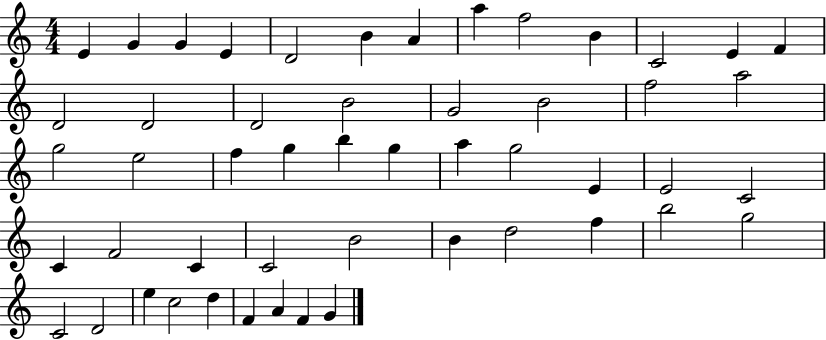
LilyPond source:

{
  \clef treble
  \numericTimeSignature
  \time 4/4
  \key c \major
  e'4 g'4 g'4 e'4 | d'2 b'4 a'4 | a''4 f''2 b'4 | c'2 e'4 f'4 | \break d'2 d'2 | d'2 b'2 | g'2 b'2 | f''2 a''2 | \break g''2 e''2 | f''4 g''4 b''4 g''4 | a''4 g''2 e'4 | e'2 c'2 | \break c'4 f'2 c'4 | c'2 b'2 | b'4 d''2 f''4 | b''2 g''2 | \break c'2 d'2 | e''4 c''2 d''4 | f'4 a'4 f'4 g'4 | \bar "|."
}